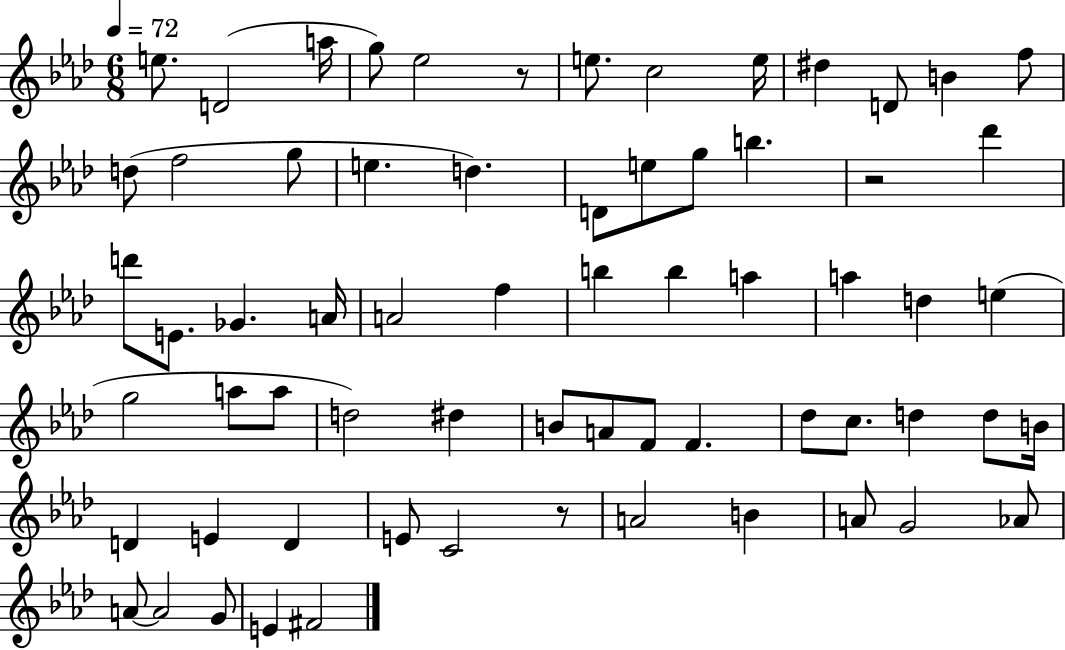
{
  \clef treble
  \numericTimeSignature
  \time 6/8
  \key aes \major
  \tempo 4 = 72
  e''8. d'2( a''16 | g''8) ees''2 r8 | e''8. c''2 e''16 | dis''4 d'8 b'4 f''8 | \break d''8( f''2 g''8 | e''4. d''4.) | d'8 e''8 g''8 b''4. | r2 des'''4 | \break d'''8 e'8. ges'4. a'16 | a'2 f''4 | b''4 b''4 a''4 | a''4 d''4 e''4( | \break g''2 a''8 a''8 | d''2) dis''4 | b'8 a'8 f'8 f'4. | des''8 c''8. d''4 d''8 b'16 | \break d'4 e'4 d'4 | e'8 c'2 r8 | a'2 b'4 | a'8 g'2 aes'8 | \break a'8~ a'2 g'8 | e'4 fis'2 | \bar "|."
}